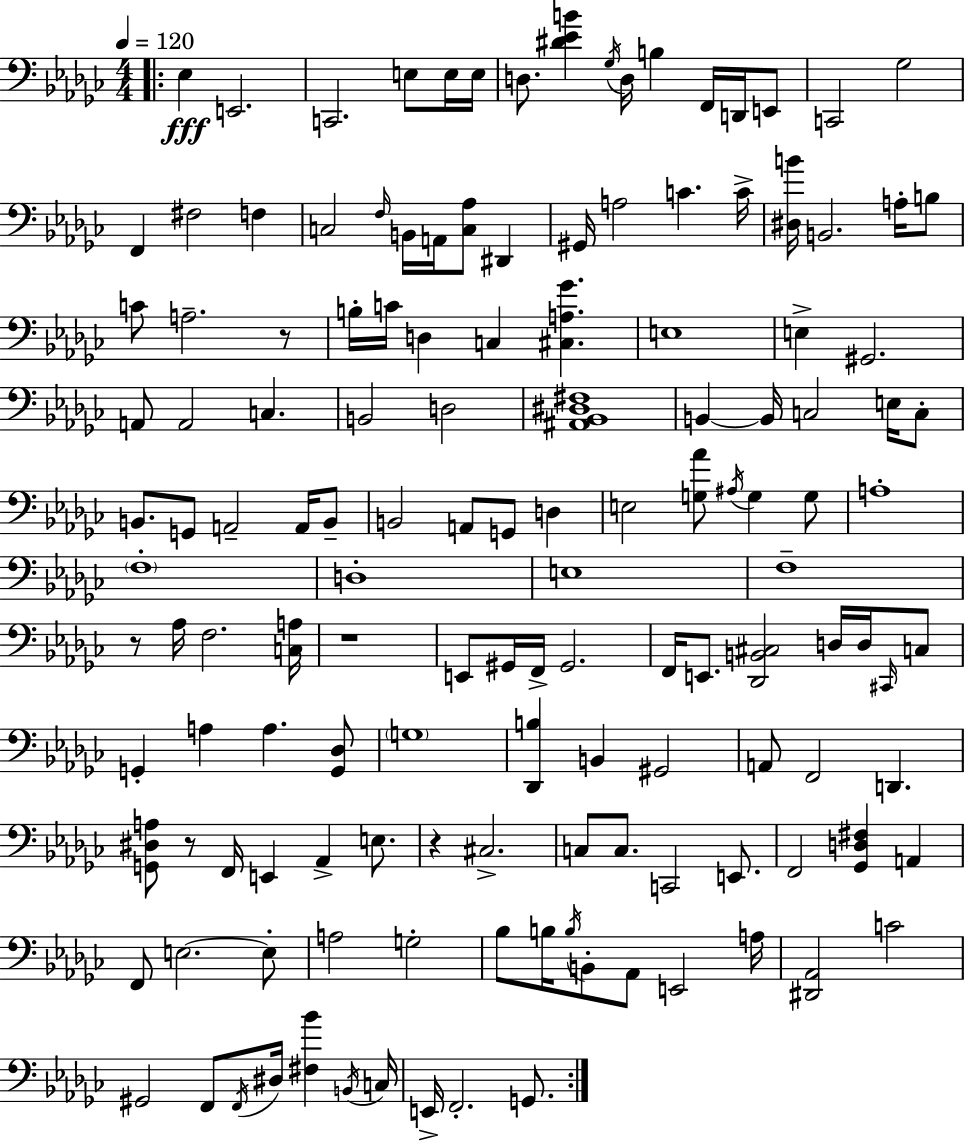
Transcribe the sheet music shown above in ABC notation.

X:1
T:
M:4/4
L:1/8
Q:1/4=120
K:Ebm clef=bass
|: !fff!E,2 =E,,6 | =C,,6 =E, =E,/2 =E,/2 | =D,3/2 [^DE=B]2 {/G,/2} =D,/2 =B,2 F,,/2 =D,,/2 =E,, | =C,,4 G,4 |
F,,2 ^F,4 =F,2 | =C,4 {F,/2} =B,,/2 =A,,/2 [=C,_A,] ^D,,2 | ^G,,/2 =A,4 =C3 !accent!=C/2 | [^D,=B]/2 =B,,6 .=A,/2 =B, |
=C !tenuto!=A,6 z | .=B,/2 =C/2 =D,2 =C,2 [^C,=A,G]3 | =E,8 | !accent!=E,2 ^G,,6 |
=A,, =A,,4 =C,3 | =B,,4 =D,4 | [^A,,B,,^D,^F,]8 | =B,,2- =B,,/2 =C,4 =E,/2 .=C, |
=B,,3/2 =G,, !tenuto!=A,,4 =A,,/2 !tenuto!=B,, | =B,,4 =A,, =G,, =D,2 | =E,4 [=G,A] {/^A,/2} =G,2 =G, | .=A,8 |
.F,8 | .=D,8 | =E,8 | !tenuto!F,8 |
z A,/2 F,6 [=C,=A,]/2 | z8 | =E,, ^G,,/2 !accent!F,,/2 ^G,,6 | F,,/2 =E,,3/2 [D,,=B,,^C,]4 =D,/2 =D,/2 {^C,,/2} =C, |
.=G,,2 =A,2 =A,3 [=G,,D,] | =G,8 | [D,,=B,]2 =B,,2 ^G,,4 | =A,, F,,4 =D,,3 |
[=G,,^D,=A,] z F,,/2 =E,,2 !accent!_A,,2 =E,3/2 | z2 !accent!^C,6 | =C, =C,3/2 =C,,4 =E,,3/2 | F,,4 [G,,=D,^F,]2 =A,,2 |
F,, =E,6- .=E, | =A,4 .=G,4 | B, =B,/2 {/=B,/2} .=B,, A,, =E,,4 =A,/2 | [^D,,A,,]4 =C4 |
^G,,4 F,, {/F,,/2} ^D,/2 [^F,B]2 {/=B,,/2} =C,/2 | !accent!=E,,/2 .F,,6 =G,,3/2 :|